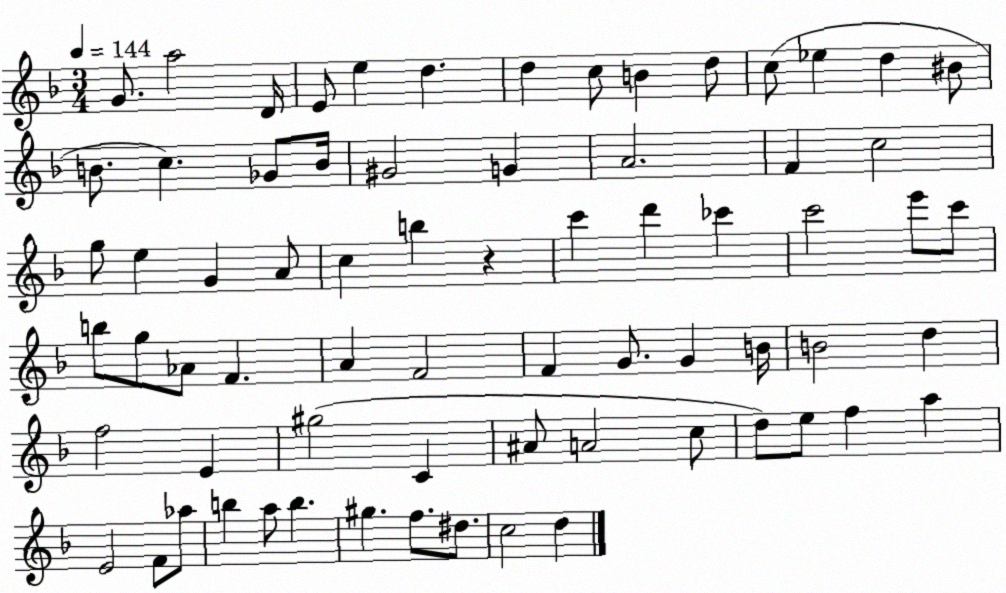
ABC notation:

X:1
T:
M:3/4
L:1/8
Q:1/4=144
K:F
G3/2 a4 D/2 | E e2 d3 | d2 c =B2 d | (c _e2 d2 ^B |
=B3/2 c3) _G =B/2 | ^G4 =G2 | A6 | F2 c4 |
g e2 G2 A | c2 =b2 z2 | c'2 d'2 _c'2 | c'4 e' c' |
=b g _A F3 | A2 F4 | F2 G3/2 G2 =B/2 | =B4 d2 |
f4 E2 | (^g4 C2 | ^A =A4 c | d) e f2 a2 |
E4 F _a | =b2 a =b3 | ^g3 f3/2 ^d3/2 | c4 d2 |]